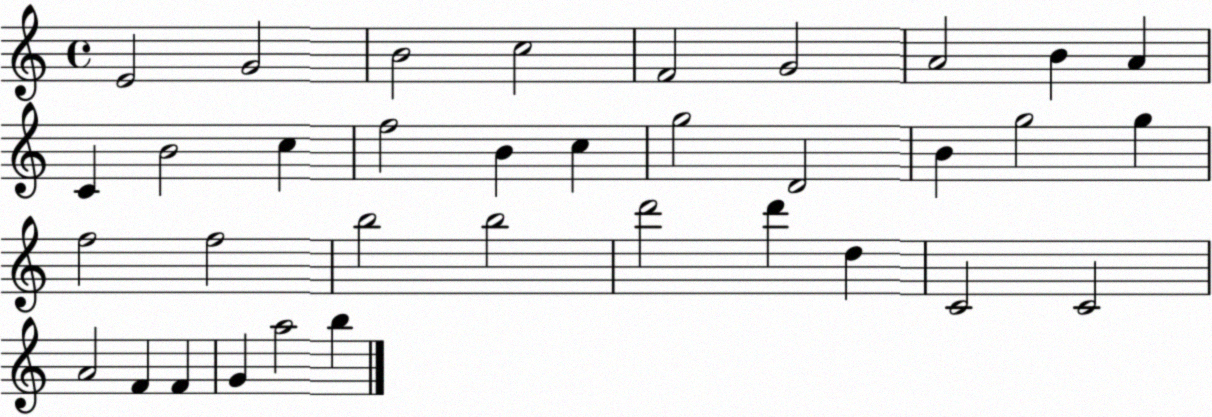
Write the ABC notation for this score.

X:1
T:
M:C
L:1/8
K:C
E4 G4 | B4 c4 | F4 G4 | A4 B2 A2 |
C2 B4 c2 | f4 B2 c2 | g4 D4 | B2 g4 g2 |
f4 f4 | b4 b4 | d'4 d'2 d2 | C4 C4 |
A4 F2 F2 | G2 a4 b2 |]